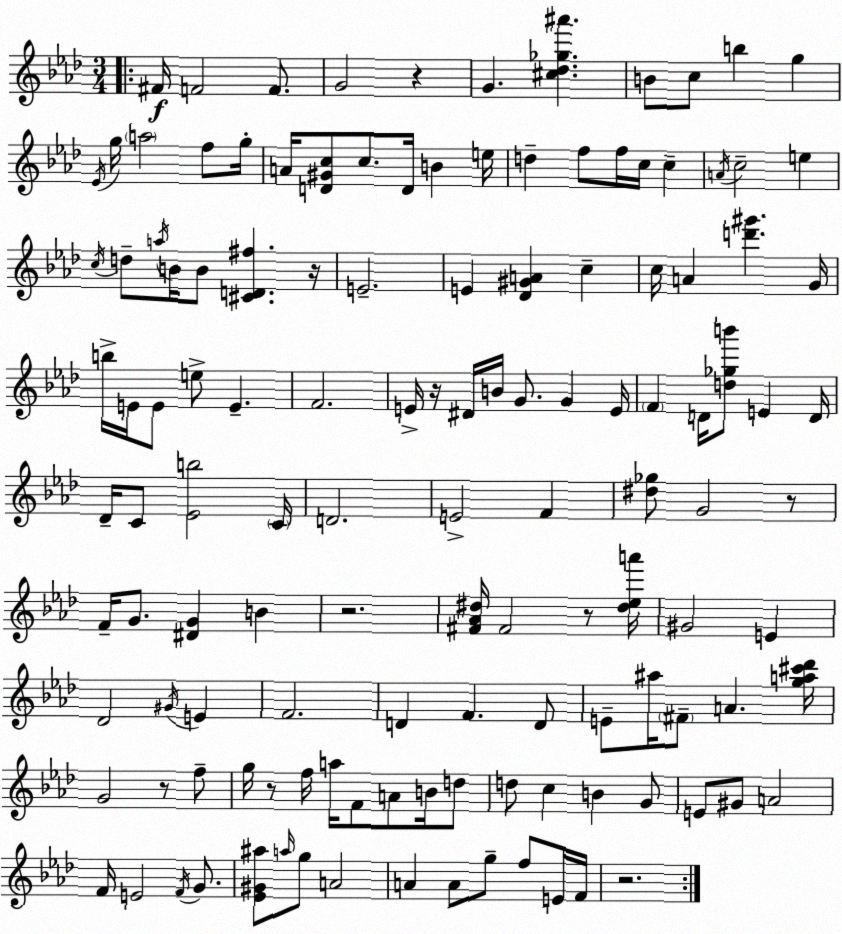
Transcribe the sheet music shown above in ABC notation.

X:1
T:
M:3/4
L:1/8
K:Ab
|: !f!^F/2 =F4 =F3/2 | G4 z2 | G3 [^cd_g^a']3 | =B c =b2 g2 |
{/E/2} g/2 =a4 f .g/2 | =A/2 [=D^Gc] c3/2 =D/2 =B2 =e/2 | !tenuto!=d2 f f/2 c/2 !tenuto!c2 | {/=A/2} !tenuto!c4 =e2 |
{/c/2} !tenuto!=d {/=a/2} =B/2 =B [^C=D^f]3 z/2 | !tenuto!=E6 | =E2 [D^G=A]2 !tenuto!c2 | c/2 =A2 [=d'^g']3 =G/2 |
!accent!=b/2 =E/2 =E !accent!=e !tenuto!=E3 | F6 | !accent!=E/2 z/2 ^D/2 =B/2 G3/2 G2 =E/2 | F2 =D/2 [=d_g=b'] =E2 =D/2 |
!tenuto!D/2 C [E=b]4 C/2 | =D6 | !accent!=E4 F2 | [^d_g] =G4 z |
!tenuto!F/2 G3/2 [^DG]2 =B2 | z6 | [^FA^d]/2 ^F4 z [^de=a']/2 | ^G4 =E2 |
D4 {/^G/2} =E2 | F6 | =D2 F3 =D | !tenuto!=E ^a/2 !tenuto!^F =A3 [g=a^c'd']/2 |
G4 z !tenuto!f | g/2 z f/2 =a/2 F =A =B/2 =d | =d c2 =B2 G | =E ^G =A4 |
F/2 =E4 {/F/2} G3/2 | [E^G^a] {=a/2} =g =A4 | =A2 =A !tenuto!g f =E/2 F/2 | z6 :|